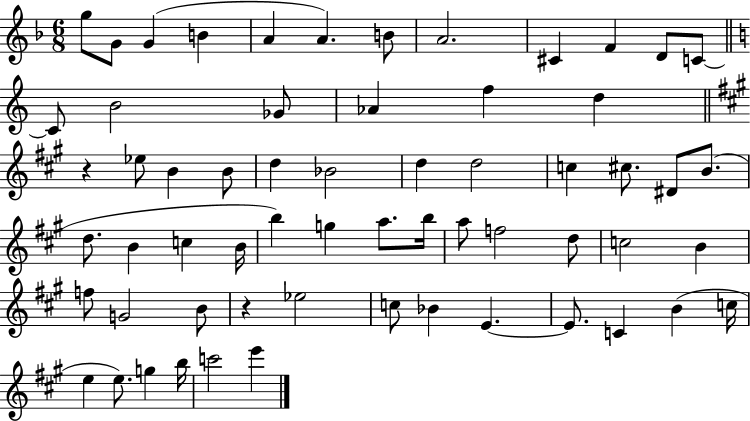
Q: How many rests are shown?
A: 2